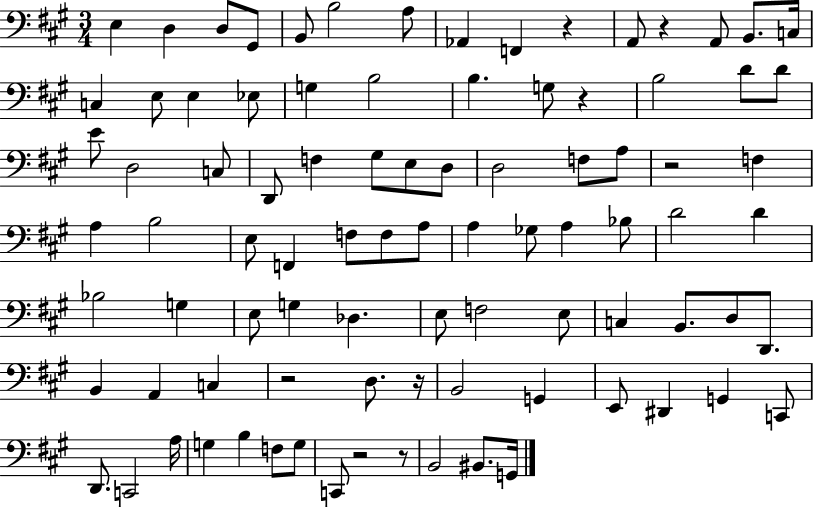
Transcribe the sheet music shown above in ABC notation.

X:1
T:
M:3/4
L:1/8
K:A clef=bass
E,2 D,2 D, G,, | B,, B,4 A, | _A,,2 =F,,2 z2 | A,, z2 A,, B,,3/2 =C,/2 |
=C,2 E, E,2 _E, | =G,2 B,4 | B,3 =G, z2 | B,4 D D |
E D,4 =C, | D,, =F,2 G, E, D, | D,4 =F, A, | z4 =F,2 |
A,2 B,4 | E, =F,,2 =F, =F, A, | A,2 _G, A,2 _B, | D4 D2 |
_B,4 =G,2 | E, =G,2 _D,3 | E, =F,4 E, | =C,2 B,,3/2 D, D,,3/2 |
B,,2 A,,2 =C,2 | z4 D,3/2 z/2 | B,,4 =G,,2 | E,, ^D,,2 =G,,2 =C,, |
D,,3/2 =C,,4 A,/2 | =G,2 B,2 =F, =G, | =C,, z4 z | B,,4 ^B,,3/2 =G,,/2 |]